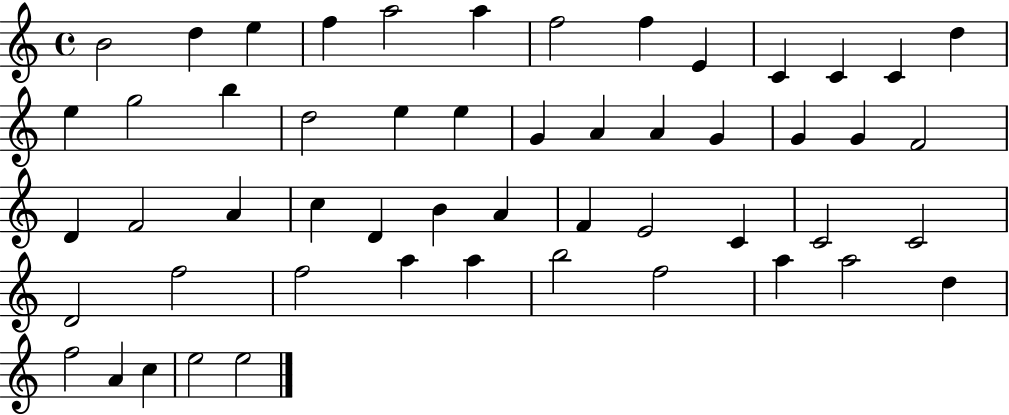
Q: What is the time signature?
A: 4/4